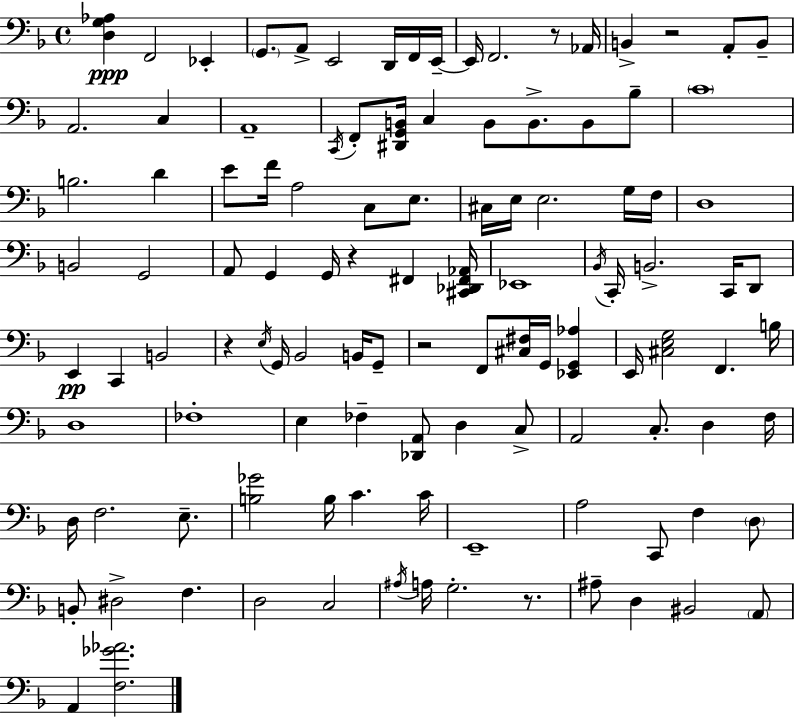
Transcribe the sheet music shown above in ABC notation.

X:1
T:
M:C
L:1/8
K:F clef=bass
!ppp![D,G,_A,]2 F,,4 ._E,,2 | G,,3/2 !accent!A,, E,,4 D,,/2 F,,/2 !tenuto!E,,/2- | E,,/2 F,,6 z _A,,/2 | !accent!=B,,2 z4 .A,, !tenuto!=B,, |
A,,6 C,2 | !tenuto!A,,8 | {/C,,/2} .F,, [^D,,G,,=B,,]/2 C,2 =B,, !accent!=B,,3/2 =B,, !tenuto!_B, | C8 |
=B,6 D2 | E F/2 A,4 C, E,3/2 | ^C,/2 E,/2 E,6 G,/2 F,/2 | D,8 |
=B,,4 G,,4 | A,, G,,2 G,,/2 z2 ^F,,2 [^C,,_D,,^F,,_A,,]/2 | _E,,8 | {/B,,/2} .C,,/2 !accent!=B,,6 C,,/2 D,, |
!pp!E,,2 C,,2 =B,,4 | z2 {/E,/2} G,,/2 B,,4 =B,,/2 !tenuto!G,, | z4 F,, [^C,^F,]/2 G,,/2 [_E,,G,,_A,]2 | E,,/2 [^C,E,G,]4 F,,3 =B,/2 |
D,8 | ._F,8 | E,2 !tenuto!_F,2 [_D,,A,,] =D,2 !accent!C, | A,,4 .C,3/2 D,2 F,/2 |
D,/2 F,6 !tenuto!E,3/2 | [=B,_G]4 =B,/2 C3 C/2 | !tenuto!E,,8 | A,4 C,, F,2 D, |
.=B,, !accent!^D,4 F,3 | D,4 C,4 | {/^A,/2} =A,/2 .G,6 z3/2 | !tenuto!^A, D,2 ^B,,4 =A,, |
A,,2 [F,_G_A]6 |]